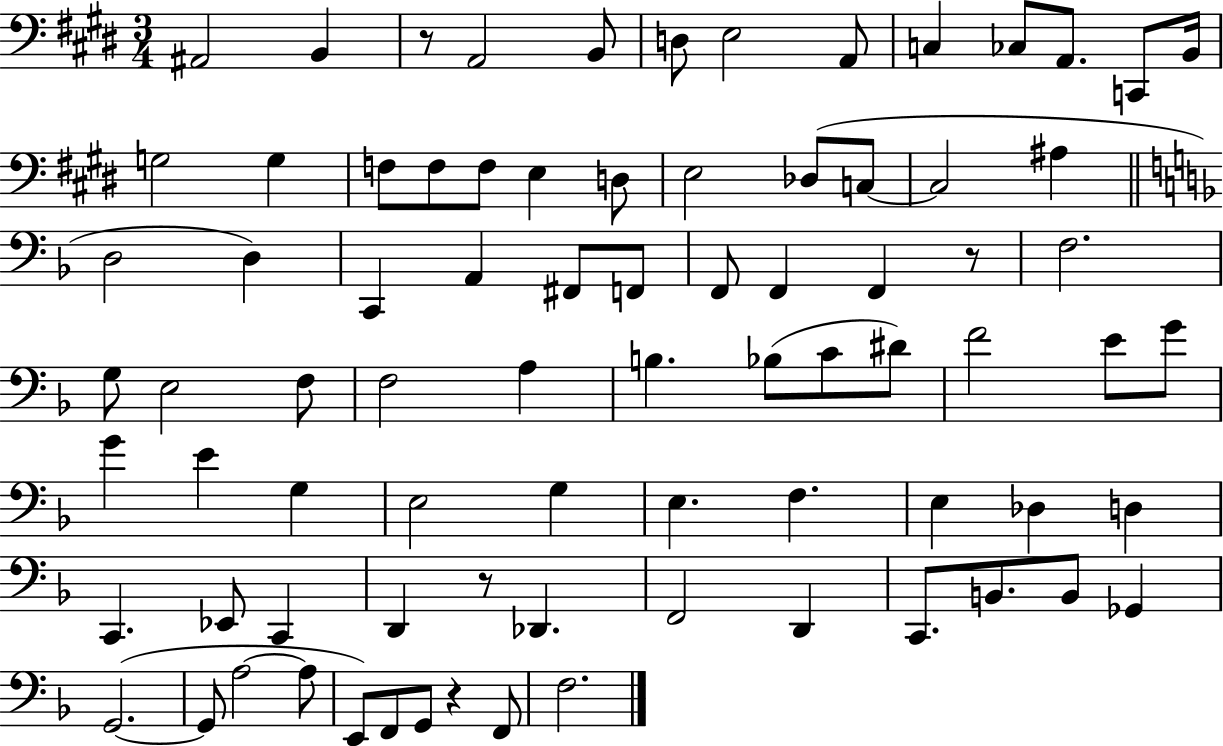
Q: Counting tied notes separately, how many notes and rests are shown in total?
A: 80